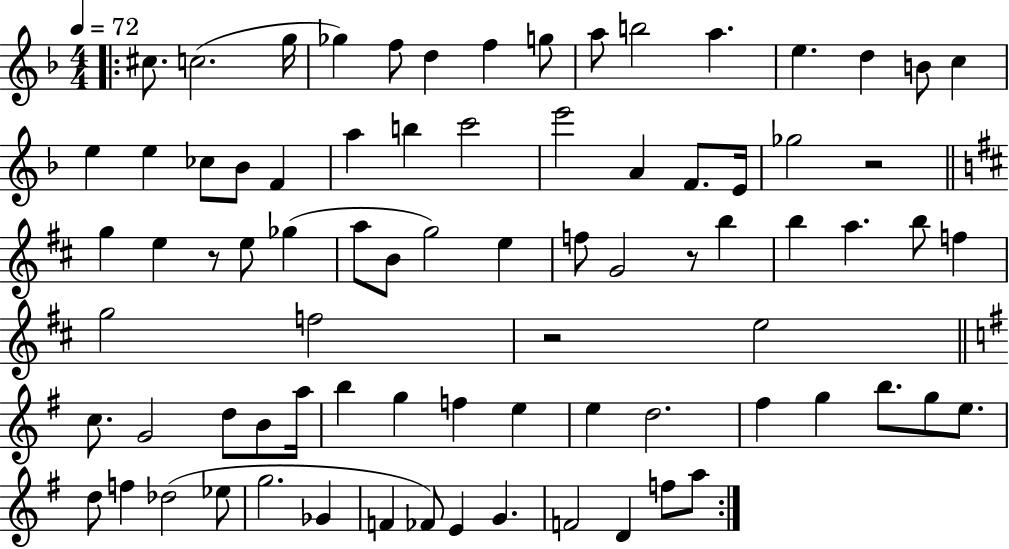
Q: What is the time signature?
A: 4/4